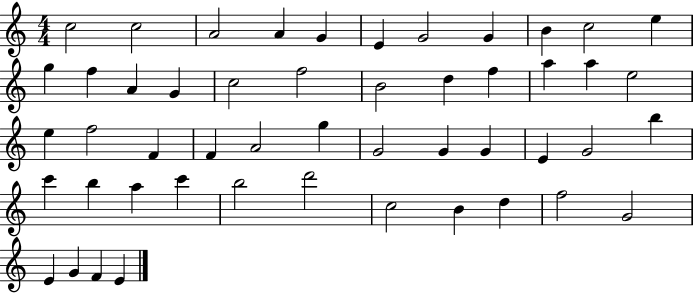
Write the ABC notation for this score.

X:1
T:
M:4/4
L:1/8
K:C
c4 c4 | A4 A2 G2 | E2 G4 G2 | B2 c4 e2 |
g2 f2 A2 G2 | c4 f4 | B4 d2 f2 | a2 a2 e4 |
e2 f4 F2 | F2 A4 g2 | G4 G2 G2 | E2 G4 b2 |
c'2 b2 a2 c'2 | b4 d'4 | c4 B2 d2 | f4 G4 |
E2 G2 F2 E2 |]